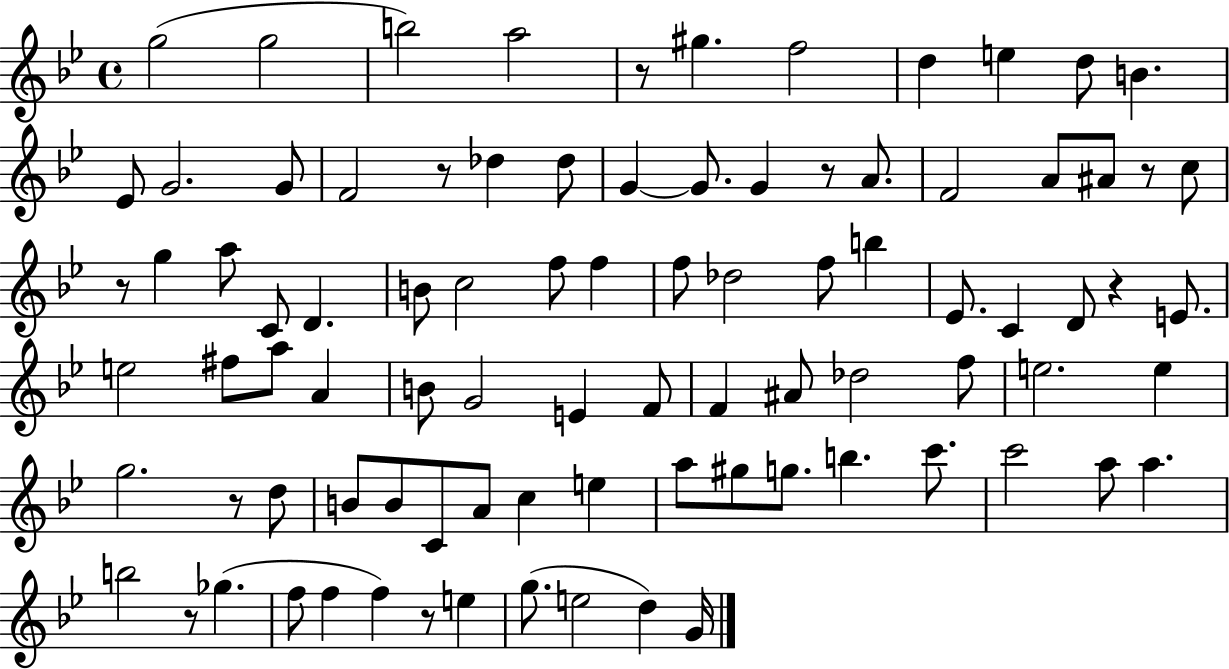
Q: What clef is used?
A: treble